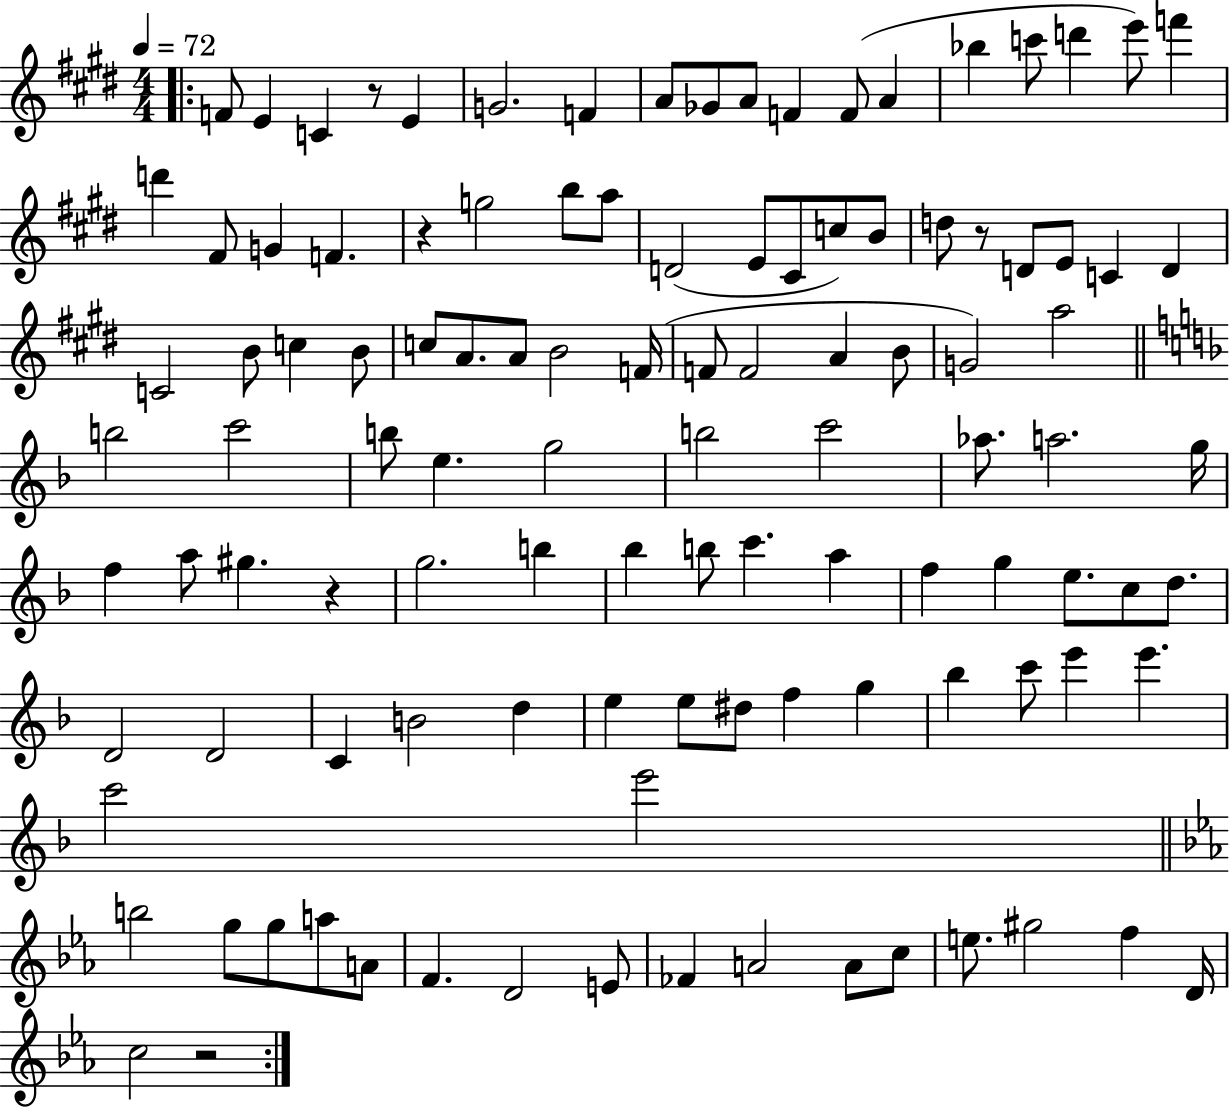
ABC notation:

X:1
T:
M:4/4
L:1/8
Q:1/4=72
K:E
|: =F E2 =C2 z E2 | =G6 =F2 | A _G A =F2 (=F A2 | _b2 =c' =d'2 e') =f'2 |
=d'2 F =G2 =F3 | z2 =g4 b a | (=D4 E C =c) B | =d z =D E =C2 =D2 |
=C4 B =c2 B | =c A3/2 A B4 (=F/2 | =F =F4 A2 B | =G4) a4 ||
K:Dm
=b4 c'4 | =b e3 g4 | =b4 c'4 | _a3/2 =a6 g/2 |
f2 a ^g3 z2 | g6 =b2 | b2 =b c'3 a2 | f2 g2 e3/2 c d3/2 |
D4 D4 | C2 =B4 d2 | e2 e ^d f2 g2 | b2 c' e'2 e'3 |
c'4 e'4 ||
K:Eb
=b4 g g =a =A | F3 D4 =E | _F2 =A4 =A c | =e3/2 ^g4 f2 D/2 |
c4 z4 :|